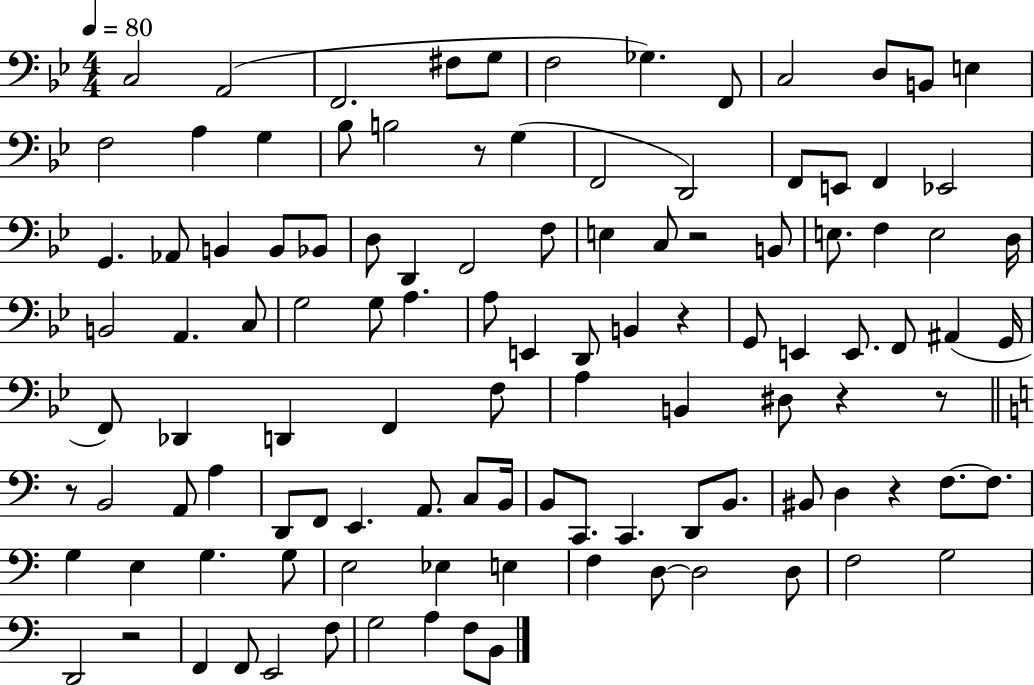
X:1
T:
M:4/4
L:1/8
Q:1/4=80
K:Bb clef=bass
C,4 (A,,4 | F,,6 ^F, G, | F,4 _G,3) F,, | C,4 D, =B,, =E,2 |
F,4 A,2 G,2 | B, =B,4 z (G,2 | F,,4 D,,4) | F,, =E,, F,,2 _E,,4 |
G,,3 _A,, =B,,2 =B,, _B,, | D, D,,2 F,,4 F, | =E,2 C, z4 =B,, | =E,3/2 F,2 =E,4 D,/2 |
=B,,4 A,,3 C, | G,4 G, A,3 | A, =E,,2 D,, =B,,2 z2 | G,, =E,,2 =E,,3/2 F,, (^A,,2 G,,/2 |
F,,) _D,,2 =D,,2 F,,2 F, | A,2 =B,,2 ^D, z2 z ||
K:C clef=bass
z B,,4 A,, A,2 | D,, F,, E,,3 A,,3/2 C, B,,/2 | B,, C,,3/2 C,,3 D,, B,,3/2 | ^B,, D,2 z2 F,3/2- F,3/2 |
G,2 E,2 G,3 G, | E,4 _E,2 =E,2 | F,2 D,- D,4 D, | F,4 G,4 |
D,,4 z4 | F,,2 F,, E,,4 F, | G,4 A,2 F, B,, |]